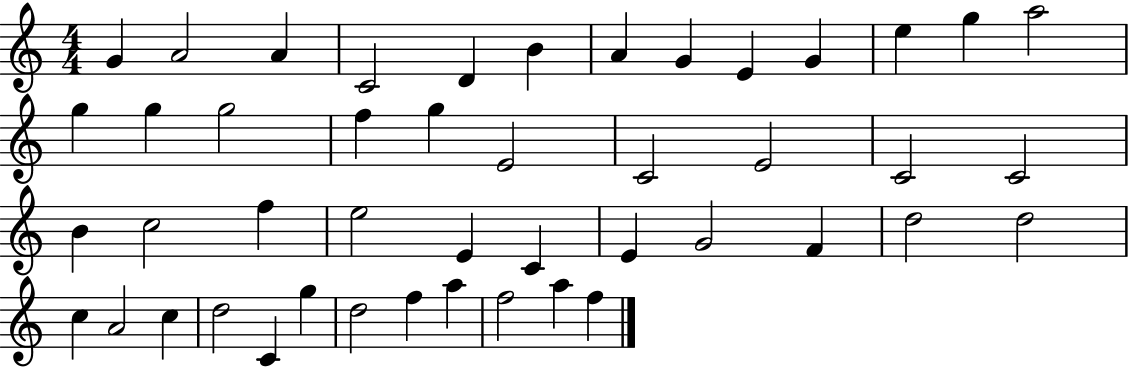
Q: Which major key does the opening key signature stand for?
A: C major